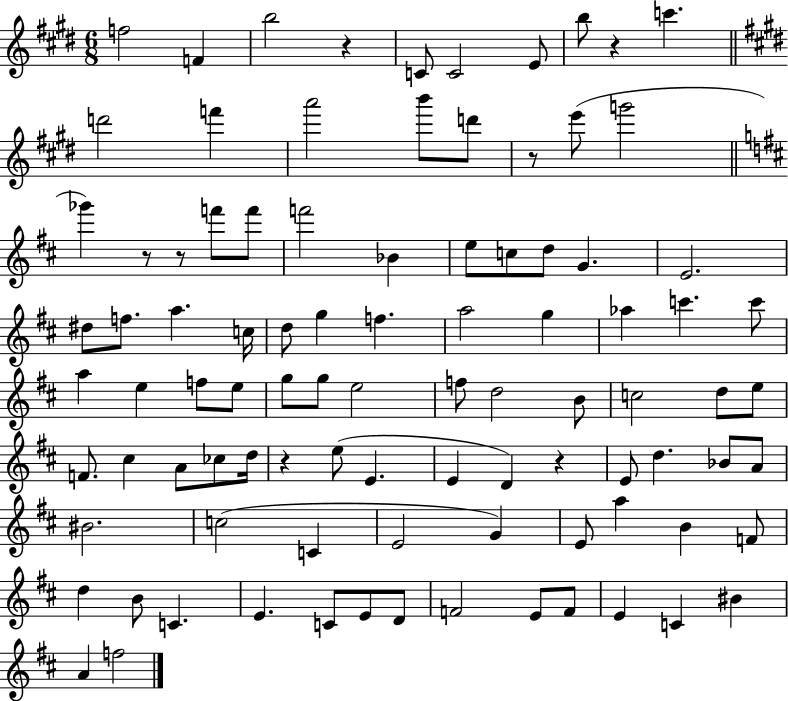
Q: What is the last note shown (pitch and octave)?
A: F5